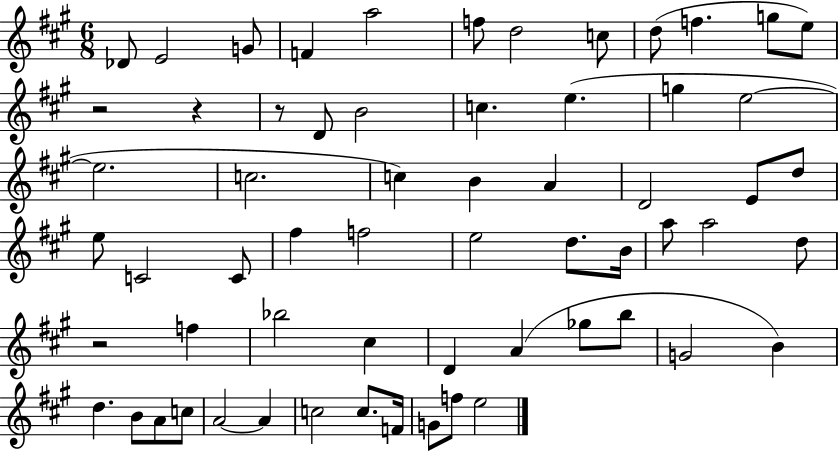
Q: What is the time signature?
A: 6/8